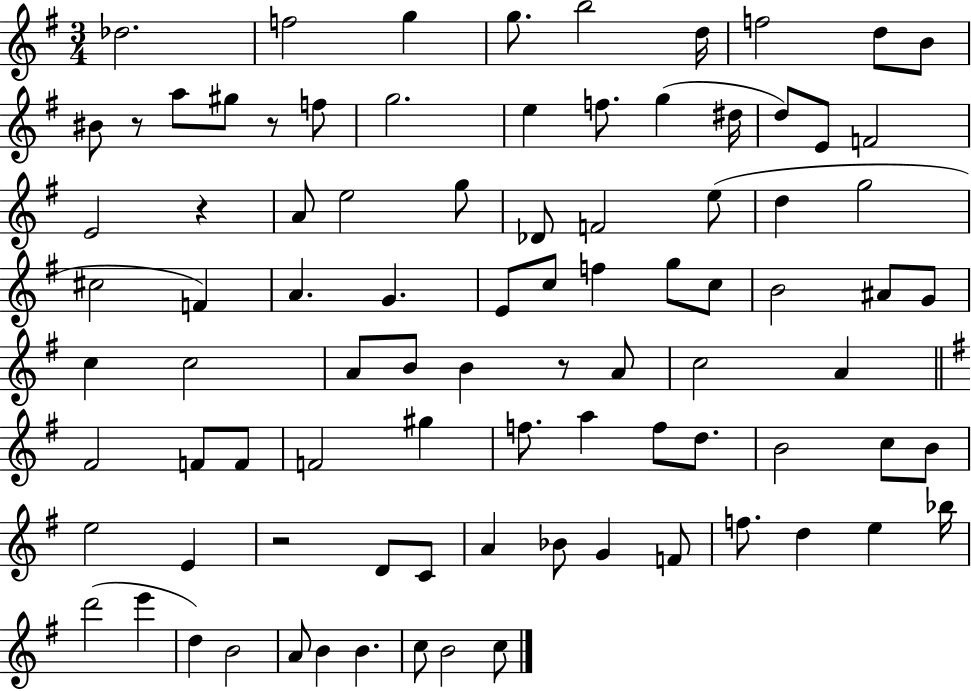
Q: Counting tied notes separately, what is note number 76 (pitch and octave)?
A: E6